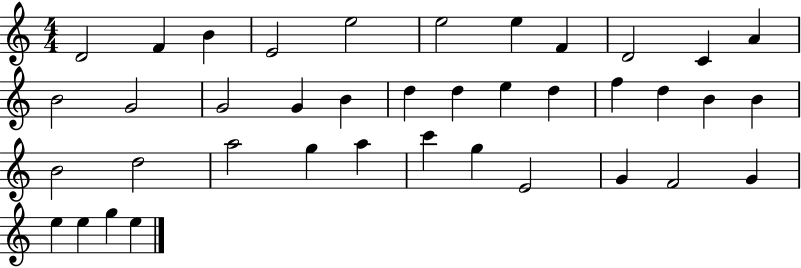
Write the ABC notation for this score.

X:1
T:
M:4/4
L:1/8
K:C
D4 F2 B2 | E4 e4 | e4 e2 F2 | D4 C2 A2 |
B4 G4 | G4 G2 B2 | d2 d2 e2 d2 | f2 d2 B2 B2 |
B4 d4 | a4 g2 a2 | c'2 g2 E4 | G2 F4 G2 |
e2 e2 g2 e2 |]